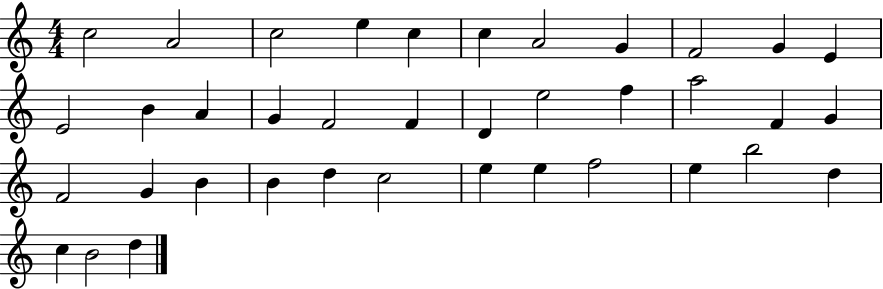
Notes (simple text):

C5/h A4/h C5/h E5/q C5/q C5/q A4/h G4/q F4/h G4/q E4/q E4/h B4/q A4/q G4/q F4/h F4/q D4/q E5/h F5/q A5/h F4/q G4/q F4/h G4/q B4/q B4/q D5/q C5/h E5/q E5/q F5/h E5/q B5/h D5/q C5/q B4/h D5/q